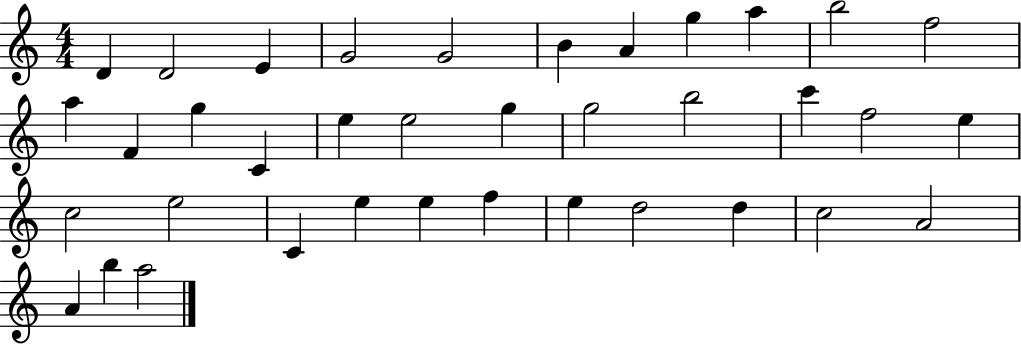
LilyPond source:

{
  \clef treble
  \numericTimeSignature
  \time 4/4
  \key c \major
  d'4 d'2 e'4 | g'2 g'2 | b'4 a'4 g''4 a''4 | b''2 f''2 | \break a''4 f'4 g''4 c'4 | e''4 e''2 g''4 | g''2 b''2 | c'''4 f''2 e''4 | \break c''2 e''2 | c'4 e''4 e''4 f''4 | e''4 d''2 d''4 | c''2 a'2 | \break a'4 b''4 a''2 | \bar "|."
}